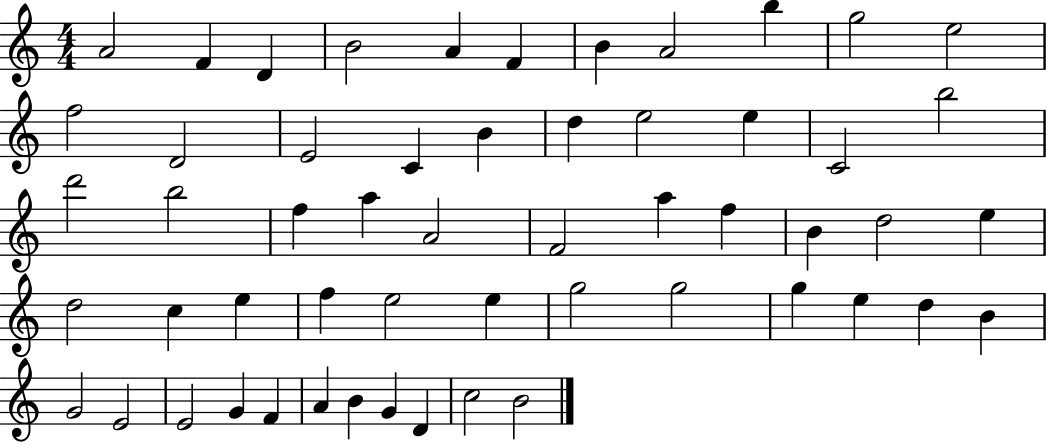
A4/h F4/q D4/q B4/h A4/q F4/q B4/q A4/h B5/q G5/h E5/h F5/h D4/h E4/h C4/q B4/q D5/q E5/h E5/q C4/h B5/h D6/h B5/h F5/q A5/q A4/h F4/h A5/q F5/q B4/q D5/h E5/q D5/h C5/q E5/q F5/q E5/h E5/q G5/h G5/h G5/q E5/q D5/q B4/q G4/h E4/h E4/h G4/q F4/q A4/q B4/q G4/q D4/q C5/h B4/h